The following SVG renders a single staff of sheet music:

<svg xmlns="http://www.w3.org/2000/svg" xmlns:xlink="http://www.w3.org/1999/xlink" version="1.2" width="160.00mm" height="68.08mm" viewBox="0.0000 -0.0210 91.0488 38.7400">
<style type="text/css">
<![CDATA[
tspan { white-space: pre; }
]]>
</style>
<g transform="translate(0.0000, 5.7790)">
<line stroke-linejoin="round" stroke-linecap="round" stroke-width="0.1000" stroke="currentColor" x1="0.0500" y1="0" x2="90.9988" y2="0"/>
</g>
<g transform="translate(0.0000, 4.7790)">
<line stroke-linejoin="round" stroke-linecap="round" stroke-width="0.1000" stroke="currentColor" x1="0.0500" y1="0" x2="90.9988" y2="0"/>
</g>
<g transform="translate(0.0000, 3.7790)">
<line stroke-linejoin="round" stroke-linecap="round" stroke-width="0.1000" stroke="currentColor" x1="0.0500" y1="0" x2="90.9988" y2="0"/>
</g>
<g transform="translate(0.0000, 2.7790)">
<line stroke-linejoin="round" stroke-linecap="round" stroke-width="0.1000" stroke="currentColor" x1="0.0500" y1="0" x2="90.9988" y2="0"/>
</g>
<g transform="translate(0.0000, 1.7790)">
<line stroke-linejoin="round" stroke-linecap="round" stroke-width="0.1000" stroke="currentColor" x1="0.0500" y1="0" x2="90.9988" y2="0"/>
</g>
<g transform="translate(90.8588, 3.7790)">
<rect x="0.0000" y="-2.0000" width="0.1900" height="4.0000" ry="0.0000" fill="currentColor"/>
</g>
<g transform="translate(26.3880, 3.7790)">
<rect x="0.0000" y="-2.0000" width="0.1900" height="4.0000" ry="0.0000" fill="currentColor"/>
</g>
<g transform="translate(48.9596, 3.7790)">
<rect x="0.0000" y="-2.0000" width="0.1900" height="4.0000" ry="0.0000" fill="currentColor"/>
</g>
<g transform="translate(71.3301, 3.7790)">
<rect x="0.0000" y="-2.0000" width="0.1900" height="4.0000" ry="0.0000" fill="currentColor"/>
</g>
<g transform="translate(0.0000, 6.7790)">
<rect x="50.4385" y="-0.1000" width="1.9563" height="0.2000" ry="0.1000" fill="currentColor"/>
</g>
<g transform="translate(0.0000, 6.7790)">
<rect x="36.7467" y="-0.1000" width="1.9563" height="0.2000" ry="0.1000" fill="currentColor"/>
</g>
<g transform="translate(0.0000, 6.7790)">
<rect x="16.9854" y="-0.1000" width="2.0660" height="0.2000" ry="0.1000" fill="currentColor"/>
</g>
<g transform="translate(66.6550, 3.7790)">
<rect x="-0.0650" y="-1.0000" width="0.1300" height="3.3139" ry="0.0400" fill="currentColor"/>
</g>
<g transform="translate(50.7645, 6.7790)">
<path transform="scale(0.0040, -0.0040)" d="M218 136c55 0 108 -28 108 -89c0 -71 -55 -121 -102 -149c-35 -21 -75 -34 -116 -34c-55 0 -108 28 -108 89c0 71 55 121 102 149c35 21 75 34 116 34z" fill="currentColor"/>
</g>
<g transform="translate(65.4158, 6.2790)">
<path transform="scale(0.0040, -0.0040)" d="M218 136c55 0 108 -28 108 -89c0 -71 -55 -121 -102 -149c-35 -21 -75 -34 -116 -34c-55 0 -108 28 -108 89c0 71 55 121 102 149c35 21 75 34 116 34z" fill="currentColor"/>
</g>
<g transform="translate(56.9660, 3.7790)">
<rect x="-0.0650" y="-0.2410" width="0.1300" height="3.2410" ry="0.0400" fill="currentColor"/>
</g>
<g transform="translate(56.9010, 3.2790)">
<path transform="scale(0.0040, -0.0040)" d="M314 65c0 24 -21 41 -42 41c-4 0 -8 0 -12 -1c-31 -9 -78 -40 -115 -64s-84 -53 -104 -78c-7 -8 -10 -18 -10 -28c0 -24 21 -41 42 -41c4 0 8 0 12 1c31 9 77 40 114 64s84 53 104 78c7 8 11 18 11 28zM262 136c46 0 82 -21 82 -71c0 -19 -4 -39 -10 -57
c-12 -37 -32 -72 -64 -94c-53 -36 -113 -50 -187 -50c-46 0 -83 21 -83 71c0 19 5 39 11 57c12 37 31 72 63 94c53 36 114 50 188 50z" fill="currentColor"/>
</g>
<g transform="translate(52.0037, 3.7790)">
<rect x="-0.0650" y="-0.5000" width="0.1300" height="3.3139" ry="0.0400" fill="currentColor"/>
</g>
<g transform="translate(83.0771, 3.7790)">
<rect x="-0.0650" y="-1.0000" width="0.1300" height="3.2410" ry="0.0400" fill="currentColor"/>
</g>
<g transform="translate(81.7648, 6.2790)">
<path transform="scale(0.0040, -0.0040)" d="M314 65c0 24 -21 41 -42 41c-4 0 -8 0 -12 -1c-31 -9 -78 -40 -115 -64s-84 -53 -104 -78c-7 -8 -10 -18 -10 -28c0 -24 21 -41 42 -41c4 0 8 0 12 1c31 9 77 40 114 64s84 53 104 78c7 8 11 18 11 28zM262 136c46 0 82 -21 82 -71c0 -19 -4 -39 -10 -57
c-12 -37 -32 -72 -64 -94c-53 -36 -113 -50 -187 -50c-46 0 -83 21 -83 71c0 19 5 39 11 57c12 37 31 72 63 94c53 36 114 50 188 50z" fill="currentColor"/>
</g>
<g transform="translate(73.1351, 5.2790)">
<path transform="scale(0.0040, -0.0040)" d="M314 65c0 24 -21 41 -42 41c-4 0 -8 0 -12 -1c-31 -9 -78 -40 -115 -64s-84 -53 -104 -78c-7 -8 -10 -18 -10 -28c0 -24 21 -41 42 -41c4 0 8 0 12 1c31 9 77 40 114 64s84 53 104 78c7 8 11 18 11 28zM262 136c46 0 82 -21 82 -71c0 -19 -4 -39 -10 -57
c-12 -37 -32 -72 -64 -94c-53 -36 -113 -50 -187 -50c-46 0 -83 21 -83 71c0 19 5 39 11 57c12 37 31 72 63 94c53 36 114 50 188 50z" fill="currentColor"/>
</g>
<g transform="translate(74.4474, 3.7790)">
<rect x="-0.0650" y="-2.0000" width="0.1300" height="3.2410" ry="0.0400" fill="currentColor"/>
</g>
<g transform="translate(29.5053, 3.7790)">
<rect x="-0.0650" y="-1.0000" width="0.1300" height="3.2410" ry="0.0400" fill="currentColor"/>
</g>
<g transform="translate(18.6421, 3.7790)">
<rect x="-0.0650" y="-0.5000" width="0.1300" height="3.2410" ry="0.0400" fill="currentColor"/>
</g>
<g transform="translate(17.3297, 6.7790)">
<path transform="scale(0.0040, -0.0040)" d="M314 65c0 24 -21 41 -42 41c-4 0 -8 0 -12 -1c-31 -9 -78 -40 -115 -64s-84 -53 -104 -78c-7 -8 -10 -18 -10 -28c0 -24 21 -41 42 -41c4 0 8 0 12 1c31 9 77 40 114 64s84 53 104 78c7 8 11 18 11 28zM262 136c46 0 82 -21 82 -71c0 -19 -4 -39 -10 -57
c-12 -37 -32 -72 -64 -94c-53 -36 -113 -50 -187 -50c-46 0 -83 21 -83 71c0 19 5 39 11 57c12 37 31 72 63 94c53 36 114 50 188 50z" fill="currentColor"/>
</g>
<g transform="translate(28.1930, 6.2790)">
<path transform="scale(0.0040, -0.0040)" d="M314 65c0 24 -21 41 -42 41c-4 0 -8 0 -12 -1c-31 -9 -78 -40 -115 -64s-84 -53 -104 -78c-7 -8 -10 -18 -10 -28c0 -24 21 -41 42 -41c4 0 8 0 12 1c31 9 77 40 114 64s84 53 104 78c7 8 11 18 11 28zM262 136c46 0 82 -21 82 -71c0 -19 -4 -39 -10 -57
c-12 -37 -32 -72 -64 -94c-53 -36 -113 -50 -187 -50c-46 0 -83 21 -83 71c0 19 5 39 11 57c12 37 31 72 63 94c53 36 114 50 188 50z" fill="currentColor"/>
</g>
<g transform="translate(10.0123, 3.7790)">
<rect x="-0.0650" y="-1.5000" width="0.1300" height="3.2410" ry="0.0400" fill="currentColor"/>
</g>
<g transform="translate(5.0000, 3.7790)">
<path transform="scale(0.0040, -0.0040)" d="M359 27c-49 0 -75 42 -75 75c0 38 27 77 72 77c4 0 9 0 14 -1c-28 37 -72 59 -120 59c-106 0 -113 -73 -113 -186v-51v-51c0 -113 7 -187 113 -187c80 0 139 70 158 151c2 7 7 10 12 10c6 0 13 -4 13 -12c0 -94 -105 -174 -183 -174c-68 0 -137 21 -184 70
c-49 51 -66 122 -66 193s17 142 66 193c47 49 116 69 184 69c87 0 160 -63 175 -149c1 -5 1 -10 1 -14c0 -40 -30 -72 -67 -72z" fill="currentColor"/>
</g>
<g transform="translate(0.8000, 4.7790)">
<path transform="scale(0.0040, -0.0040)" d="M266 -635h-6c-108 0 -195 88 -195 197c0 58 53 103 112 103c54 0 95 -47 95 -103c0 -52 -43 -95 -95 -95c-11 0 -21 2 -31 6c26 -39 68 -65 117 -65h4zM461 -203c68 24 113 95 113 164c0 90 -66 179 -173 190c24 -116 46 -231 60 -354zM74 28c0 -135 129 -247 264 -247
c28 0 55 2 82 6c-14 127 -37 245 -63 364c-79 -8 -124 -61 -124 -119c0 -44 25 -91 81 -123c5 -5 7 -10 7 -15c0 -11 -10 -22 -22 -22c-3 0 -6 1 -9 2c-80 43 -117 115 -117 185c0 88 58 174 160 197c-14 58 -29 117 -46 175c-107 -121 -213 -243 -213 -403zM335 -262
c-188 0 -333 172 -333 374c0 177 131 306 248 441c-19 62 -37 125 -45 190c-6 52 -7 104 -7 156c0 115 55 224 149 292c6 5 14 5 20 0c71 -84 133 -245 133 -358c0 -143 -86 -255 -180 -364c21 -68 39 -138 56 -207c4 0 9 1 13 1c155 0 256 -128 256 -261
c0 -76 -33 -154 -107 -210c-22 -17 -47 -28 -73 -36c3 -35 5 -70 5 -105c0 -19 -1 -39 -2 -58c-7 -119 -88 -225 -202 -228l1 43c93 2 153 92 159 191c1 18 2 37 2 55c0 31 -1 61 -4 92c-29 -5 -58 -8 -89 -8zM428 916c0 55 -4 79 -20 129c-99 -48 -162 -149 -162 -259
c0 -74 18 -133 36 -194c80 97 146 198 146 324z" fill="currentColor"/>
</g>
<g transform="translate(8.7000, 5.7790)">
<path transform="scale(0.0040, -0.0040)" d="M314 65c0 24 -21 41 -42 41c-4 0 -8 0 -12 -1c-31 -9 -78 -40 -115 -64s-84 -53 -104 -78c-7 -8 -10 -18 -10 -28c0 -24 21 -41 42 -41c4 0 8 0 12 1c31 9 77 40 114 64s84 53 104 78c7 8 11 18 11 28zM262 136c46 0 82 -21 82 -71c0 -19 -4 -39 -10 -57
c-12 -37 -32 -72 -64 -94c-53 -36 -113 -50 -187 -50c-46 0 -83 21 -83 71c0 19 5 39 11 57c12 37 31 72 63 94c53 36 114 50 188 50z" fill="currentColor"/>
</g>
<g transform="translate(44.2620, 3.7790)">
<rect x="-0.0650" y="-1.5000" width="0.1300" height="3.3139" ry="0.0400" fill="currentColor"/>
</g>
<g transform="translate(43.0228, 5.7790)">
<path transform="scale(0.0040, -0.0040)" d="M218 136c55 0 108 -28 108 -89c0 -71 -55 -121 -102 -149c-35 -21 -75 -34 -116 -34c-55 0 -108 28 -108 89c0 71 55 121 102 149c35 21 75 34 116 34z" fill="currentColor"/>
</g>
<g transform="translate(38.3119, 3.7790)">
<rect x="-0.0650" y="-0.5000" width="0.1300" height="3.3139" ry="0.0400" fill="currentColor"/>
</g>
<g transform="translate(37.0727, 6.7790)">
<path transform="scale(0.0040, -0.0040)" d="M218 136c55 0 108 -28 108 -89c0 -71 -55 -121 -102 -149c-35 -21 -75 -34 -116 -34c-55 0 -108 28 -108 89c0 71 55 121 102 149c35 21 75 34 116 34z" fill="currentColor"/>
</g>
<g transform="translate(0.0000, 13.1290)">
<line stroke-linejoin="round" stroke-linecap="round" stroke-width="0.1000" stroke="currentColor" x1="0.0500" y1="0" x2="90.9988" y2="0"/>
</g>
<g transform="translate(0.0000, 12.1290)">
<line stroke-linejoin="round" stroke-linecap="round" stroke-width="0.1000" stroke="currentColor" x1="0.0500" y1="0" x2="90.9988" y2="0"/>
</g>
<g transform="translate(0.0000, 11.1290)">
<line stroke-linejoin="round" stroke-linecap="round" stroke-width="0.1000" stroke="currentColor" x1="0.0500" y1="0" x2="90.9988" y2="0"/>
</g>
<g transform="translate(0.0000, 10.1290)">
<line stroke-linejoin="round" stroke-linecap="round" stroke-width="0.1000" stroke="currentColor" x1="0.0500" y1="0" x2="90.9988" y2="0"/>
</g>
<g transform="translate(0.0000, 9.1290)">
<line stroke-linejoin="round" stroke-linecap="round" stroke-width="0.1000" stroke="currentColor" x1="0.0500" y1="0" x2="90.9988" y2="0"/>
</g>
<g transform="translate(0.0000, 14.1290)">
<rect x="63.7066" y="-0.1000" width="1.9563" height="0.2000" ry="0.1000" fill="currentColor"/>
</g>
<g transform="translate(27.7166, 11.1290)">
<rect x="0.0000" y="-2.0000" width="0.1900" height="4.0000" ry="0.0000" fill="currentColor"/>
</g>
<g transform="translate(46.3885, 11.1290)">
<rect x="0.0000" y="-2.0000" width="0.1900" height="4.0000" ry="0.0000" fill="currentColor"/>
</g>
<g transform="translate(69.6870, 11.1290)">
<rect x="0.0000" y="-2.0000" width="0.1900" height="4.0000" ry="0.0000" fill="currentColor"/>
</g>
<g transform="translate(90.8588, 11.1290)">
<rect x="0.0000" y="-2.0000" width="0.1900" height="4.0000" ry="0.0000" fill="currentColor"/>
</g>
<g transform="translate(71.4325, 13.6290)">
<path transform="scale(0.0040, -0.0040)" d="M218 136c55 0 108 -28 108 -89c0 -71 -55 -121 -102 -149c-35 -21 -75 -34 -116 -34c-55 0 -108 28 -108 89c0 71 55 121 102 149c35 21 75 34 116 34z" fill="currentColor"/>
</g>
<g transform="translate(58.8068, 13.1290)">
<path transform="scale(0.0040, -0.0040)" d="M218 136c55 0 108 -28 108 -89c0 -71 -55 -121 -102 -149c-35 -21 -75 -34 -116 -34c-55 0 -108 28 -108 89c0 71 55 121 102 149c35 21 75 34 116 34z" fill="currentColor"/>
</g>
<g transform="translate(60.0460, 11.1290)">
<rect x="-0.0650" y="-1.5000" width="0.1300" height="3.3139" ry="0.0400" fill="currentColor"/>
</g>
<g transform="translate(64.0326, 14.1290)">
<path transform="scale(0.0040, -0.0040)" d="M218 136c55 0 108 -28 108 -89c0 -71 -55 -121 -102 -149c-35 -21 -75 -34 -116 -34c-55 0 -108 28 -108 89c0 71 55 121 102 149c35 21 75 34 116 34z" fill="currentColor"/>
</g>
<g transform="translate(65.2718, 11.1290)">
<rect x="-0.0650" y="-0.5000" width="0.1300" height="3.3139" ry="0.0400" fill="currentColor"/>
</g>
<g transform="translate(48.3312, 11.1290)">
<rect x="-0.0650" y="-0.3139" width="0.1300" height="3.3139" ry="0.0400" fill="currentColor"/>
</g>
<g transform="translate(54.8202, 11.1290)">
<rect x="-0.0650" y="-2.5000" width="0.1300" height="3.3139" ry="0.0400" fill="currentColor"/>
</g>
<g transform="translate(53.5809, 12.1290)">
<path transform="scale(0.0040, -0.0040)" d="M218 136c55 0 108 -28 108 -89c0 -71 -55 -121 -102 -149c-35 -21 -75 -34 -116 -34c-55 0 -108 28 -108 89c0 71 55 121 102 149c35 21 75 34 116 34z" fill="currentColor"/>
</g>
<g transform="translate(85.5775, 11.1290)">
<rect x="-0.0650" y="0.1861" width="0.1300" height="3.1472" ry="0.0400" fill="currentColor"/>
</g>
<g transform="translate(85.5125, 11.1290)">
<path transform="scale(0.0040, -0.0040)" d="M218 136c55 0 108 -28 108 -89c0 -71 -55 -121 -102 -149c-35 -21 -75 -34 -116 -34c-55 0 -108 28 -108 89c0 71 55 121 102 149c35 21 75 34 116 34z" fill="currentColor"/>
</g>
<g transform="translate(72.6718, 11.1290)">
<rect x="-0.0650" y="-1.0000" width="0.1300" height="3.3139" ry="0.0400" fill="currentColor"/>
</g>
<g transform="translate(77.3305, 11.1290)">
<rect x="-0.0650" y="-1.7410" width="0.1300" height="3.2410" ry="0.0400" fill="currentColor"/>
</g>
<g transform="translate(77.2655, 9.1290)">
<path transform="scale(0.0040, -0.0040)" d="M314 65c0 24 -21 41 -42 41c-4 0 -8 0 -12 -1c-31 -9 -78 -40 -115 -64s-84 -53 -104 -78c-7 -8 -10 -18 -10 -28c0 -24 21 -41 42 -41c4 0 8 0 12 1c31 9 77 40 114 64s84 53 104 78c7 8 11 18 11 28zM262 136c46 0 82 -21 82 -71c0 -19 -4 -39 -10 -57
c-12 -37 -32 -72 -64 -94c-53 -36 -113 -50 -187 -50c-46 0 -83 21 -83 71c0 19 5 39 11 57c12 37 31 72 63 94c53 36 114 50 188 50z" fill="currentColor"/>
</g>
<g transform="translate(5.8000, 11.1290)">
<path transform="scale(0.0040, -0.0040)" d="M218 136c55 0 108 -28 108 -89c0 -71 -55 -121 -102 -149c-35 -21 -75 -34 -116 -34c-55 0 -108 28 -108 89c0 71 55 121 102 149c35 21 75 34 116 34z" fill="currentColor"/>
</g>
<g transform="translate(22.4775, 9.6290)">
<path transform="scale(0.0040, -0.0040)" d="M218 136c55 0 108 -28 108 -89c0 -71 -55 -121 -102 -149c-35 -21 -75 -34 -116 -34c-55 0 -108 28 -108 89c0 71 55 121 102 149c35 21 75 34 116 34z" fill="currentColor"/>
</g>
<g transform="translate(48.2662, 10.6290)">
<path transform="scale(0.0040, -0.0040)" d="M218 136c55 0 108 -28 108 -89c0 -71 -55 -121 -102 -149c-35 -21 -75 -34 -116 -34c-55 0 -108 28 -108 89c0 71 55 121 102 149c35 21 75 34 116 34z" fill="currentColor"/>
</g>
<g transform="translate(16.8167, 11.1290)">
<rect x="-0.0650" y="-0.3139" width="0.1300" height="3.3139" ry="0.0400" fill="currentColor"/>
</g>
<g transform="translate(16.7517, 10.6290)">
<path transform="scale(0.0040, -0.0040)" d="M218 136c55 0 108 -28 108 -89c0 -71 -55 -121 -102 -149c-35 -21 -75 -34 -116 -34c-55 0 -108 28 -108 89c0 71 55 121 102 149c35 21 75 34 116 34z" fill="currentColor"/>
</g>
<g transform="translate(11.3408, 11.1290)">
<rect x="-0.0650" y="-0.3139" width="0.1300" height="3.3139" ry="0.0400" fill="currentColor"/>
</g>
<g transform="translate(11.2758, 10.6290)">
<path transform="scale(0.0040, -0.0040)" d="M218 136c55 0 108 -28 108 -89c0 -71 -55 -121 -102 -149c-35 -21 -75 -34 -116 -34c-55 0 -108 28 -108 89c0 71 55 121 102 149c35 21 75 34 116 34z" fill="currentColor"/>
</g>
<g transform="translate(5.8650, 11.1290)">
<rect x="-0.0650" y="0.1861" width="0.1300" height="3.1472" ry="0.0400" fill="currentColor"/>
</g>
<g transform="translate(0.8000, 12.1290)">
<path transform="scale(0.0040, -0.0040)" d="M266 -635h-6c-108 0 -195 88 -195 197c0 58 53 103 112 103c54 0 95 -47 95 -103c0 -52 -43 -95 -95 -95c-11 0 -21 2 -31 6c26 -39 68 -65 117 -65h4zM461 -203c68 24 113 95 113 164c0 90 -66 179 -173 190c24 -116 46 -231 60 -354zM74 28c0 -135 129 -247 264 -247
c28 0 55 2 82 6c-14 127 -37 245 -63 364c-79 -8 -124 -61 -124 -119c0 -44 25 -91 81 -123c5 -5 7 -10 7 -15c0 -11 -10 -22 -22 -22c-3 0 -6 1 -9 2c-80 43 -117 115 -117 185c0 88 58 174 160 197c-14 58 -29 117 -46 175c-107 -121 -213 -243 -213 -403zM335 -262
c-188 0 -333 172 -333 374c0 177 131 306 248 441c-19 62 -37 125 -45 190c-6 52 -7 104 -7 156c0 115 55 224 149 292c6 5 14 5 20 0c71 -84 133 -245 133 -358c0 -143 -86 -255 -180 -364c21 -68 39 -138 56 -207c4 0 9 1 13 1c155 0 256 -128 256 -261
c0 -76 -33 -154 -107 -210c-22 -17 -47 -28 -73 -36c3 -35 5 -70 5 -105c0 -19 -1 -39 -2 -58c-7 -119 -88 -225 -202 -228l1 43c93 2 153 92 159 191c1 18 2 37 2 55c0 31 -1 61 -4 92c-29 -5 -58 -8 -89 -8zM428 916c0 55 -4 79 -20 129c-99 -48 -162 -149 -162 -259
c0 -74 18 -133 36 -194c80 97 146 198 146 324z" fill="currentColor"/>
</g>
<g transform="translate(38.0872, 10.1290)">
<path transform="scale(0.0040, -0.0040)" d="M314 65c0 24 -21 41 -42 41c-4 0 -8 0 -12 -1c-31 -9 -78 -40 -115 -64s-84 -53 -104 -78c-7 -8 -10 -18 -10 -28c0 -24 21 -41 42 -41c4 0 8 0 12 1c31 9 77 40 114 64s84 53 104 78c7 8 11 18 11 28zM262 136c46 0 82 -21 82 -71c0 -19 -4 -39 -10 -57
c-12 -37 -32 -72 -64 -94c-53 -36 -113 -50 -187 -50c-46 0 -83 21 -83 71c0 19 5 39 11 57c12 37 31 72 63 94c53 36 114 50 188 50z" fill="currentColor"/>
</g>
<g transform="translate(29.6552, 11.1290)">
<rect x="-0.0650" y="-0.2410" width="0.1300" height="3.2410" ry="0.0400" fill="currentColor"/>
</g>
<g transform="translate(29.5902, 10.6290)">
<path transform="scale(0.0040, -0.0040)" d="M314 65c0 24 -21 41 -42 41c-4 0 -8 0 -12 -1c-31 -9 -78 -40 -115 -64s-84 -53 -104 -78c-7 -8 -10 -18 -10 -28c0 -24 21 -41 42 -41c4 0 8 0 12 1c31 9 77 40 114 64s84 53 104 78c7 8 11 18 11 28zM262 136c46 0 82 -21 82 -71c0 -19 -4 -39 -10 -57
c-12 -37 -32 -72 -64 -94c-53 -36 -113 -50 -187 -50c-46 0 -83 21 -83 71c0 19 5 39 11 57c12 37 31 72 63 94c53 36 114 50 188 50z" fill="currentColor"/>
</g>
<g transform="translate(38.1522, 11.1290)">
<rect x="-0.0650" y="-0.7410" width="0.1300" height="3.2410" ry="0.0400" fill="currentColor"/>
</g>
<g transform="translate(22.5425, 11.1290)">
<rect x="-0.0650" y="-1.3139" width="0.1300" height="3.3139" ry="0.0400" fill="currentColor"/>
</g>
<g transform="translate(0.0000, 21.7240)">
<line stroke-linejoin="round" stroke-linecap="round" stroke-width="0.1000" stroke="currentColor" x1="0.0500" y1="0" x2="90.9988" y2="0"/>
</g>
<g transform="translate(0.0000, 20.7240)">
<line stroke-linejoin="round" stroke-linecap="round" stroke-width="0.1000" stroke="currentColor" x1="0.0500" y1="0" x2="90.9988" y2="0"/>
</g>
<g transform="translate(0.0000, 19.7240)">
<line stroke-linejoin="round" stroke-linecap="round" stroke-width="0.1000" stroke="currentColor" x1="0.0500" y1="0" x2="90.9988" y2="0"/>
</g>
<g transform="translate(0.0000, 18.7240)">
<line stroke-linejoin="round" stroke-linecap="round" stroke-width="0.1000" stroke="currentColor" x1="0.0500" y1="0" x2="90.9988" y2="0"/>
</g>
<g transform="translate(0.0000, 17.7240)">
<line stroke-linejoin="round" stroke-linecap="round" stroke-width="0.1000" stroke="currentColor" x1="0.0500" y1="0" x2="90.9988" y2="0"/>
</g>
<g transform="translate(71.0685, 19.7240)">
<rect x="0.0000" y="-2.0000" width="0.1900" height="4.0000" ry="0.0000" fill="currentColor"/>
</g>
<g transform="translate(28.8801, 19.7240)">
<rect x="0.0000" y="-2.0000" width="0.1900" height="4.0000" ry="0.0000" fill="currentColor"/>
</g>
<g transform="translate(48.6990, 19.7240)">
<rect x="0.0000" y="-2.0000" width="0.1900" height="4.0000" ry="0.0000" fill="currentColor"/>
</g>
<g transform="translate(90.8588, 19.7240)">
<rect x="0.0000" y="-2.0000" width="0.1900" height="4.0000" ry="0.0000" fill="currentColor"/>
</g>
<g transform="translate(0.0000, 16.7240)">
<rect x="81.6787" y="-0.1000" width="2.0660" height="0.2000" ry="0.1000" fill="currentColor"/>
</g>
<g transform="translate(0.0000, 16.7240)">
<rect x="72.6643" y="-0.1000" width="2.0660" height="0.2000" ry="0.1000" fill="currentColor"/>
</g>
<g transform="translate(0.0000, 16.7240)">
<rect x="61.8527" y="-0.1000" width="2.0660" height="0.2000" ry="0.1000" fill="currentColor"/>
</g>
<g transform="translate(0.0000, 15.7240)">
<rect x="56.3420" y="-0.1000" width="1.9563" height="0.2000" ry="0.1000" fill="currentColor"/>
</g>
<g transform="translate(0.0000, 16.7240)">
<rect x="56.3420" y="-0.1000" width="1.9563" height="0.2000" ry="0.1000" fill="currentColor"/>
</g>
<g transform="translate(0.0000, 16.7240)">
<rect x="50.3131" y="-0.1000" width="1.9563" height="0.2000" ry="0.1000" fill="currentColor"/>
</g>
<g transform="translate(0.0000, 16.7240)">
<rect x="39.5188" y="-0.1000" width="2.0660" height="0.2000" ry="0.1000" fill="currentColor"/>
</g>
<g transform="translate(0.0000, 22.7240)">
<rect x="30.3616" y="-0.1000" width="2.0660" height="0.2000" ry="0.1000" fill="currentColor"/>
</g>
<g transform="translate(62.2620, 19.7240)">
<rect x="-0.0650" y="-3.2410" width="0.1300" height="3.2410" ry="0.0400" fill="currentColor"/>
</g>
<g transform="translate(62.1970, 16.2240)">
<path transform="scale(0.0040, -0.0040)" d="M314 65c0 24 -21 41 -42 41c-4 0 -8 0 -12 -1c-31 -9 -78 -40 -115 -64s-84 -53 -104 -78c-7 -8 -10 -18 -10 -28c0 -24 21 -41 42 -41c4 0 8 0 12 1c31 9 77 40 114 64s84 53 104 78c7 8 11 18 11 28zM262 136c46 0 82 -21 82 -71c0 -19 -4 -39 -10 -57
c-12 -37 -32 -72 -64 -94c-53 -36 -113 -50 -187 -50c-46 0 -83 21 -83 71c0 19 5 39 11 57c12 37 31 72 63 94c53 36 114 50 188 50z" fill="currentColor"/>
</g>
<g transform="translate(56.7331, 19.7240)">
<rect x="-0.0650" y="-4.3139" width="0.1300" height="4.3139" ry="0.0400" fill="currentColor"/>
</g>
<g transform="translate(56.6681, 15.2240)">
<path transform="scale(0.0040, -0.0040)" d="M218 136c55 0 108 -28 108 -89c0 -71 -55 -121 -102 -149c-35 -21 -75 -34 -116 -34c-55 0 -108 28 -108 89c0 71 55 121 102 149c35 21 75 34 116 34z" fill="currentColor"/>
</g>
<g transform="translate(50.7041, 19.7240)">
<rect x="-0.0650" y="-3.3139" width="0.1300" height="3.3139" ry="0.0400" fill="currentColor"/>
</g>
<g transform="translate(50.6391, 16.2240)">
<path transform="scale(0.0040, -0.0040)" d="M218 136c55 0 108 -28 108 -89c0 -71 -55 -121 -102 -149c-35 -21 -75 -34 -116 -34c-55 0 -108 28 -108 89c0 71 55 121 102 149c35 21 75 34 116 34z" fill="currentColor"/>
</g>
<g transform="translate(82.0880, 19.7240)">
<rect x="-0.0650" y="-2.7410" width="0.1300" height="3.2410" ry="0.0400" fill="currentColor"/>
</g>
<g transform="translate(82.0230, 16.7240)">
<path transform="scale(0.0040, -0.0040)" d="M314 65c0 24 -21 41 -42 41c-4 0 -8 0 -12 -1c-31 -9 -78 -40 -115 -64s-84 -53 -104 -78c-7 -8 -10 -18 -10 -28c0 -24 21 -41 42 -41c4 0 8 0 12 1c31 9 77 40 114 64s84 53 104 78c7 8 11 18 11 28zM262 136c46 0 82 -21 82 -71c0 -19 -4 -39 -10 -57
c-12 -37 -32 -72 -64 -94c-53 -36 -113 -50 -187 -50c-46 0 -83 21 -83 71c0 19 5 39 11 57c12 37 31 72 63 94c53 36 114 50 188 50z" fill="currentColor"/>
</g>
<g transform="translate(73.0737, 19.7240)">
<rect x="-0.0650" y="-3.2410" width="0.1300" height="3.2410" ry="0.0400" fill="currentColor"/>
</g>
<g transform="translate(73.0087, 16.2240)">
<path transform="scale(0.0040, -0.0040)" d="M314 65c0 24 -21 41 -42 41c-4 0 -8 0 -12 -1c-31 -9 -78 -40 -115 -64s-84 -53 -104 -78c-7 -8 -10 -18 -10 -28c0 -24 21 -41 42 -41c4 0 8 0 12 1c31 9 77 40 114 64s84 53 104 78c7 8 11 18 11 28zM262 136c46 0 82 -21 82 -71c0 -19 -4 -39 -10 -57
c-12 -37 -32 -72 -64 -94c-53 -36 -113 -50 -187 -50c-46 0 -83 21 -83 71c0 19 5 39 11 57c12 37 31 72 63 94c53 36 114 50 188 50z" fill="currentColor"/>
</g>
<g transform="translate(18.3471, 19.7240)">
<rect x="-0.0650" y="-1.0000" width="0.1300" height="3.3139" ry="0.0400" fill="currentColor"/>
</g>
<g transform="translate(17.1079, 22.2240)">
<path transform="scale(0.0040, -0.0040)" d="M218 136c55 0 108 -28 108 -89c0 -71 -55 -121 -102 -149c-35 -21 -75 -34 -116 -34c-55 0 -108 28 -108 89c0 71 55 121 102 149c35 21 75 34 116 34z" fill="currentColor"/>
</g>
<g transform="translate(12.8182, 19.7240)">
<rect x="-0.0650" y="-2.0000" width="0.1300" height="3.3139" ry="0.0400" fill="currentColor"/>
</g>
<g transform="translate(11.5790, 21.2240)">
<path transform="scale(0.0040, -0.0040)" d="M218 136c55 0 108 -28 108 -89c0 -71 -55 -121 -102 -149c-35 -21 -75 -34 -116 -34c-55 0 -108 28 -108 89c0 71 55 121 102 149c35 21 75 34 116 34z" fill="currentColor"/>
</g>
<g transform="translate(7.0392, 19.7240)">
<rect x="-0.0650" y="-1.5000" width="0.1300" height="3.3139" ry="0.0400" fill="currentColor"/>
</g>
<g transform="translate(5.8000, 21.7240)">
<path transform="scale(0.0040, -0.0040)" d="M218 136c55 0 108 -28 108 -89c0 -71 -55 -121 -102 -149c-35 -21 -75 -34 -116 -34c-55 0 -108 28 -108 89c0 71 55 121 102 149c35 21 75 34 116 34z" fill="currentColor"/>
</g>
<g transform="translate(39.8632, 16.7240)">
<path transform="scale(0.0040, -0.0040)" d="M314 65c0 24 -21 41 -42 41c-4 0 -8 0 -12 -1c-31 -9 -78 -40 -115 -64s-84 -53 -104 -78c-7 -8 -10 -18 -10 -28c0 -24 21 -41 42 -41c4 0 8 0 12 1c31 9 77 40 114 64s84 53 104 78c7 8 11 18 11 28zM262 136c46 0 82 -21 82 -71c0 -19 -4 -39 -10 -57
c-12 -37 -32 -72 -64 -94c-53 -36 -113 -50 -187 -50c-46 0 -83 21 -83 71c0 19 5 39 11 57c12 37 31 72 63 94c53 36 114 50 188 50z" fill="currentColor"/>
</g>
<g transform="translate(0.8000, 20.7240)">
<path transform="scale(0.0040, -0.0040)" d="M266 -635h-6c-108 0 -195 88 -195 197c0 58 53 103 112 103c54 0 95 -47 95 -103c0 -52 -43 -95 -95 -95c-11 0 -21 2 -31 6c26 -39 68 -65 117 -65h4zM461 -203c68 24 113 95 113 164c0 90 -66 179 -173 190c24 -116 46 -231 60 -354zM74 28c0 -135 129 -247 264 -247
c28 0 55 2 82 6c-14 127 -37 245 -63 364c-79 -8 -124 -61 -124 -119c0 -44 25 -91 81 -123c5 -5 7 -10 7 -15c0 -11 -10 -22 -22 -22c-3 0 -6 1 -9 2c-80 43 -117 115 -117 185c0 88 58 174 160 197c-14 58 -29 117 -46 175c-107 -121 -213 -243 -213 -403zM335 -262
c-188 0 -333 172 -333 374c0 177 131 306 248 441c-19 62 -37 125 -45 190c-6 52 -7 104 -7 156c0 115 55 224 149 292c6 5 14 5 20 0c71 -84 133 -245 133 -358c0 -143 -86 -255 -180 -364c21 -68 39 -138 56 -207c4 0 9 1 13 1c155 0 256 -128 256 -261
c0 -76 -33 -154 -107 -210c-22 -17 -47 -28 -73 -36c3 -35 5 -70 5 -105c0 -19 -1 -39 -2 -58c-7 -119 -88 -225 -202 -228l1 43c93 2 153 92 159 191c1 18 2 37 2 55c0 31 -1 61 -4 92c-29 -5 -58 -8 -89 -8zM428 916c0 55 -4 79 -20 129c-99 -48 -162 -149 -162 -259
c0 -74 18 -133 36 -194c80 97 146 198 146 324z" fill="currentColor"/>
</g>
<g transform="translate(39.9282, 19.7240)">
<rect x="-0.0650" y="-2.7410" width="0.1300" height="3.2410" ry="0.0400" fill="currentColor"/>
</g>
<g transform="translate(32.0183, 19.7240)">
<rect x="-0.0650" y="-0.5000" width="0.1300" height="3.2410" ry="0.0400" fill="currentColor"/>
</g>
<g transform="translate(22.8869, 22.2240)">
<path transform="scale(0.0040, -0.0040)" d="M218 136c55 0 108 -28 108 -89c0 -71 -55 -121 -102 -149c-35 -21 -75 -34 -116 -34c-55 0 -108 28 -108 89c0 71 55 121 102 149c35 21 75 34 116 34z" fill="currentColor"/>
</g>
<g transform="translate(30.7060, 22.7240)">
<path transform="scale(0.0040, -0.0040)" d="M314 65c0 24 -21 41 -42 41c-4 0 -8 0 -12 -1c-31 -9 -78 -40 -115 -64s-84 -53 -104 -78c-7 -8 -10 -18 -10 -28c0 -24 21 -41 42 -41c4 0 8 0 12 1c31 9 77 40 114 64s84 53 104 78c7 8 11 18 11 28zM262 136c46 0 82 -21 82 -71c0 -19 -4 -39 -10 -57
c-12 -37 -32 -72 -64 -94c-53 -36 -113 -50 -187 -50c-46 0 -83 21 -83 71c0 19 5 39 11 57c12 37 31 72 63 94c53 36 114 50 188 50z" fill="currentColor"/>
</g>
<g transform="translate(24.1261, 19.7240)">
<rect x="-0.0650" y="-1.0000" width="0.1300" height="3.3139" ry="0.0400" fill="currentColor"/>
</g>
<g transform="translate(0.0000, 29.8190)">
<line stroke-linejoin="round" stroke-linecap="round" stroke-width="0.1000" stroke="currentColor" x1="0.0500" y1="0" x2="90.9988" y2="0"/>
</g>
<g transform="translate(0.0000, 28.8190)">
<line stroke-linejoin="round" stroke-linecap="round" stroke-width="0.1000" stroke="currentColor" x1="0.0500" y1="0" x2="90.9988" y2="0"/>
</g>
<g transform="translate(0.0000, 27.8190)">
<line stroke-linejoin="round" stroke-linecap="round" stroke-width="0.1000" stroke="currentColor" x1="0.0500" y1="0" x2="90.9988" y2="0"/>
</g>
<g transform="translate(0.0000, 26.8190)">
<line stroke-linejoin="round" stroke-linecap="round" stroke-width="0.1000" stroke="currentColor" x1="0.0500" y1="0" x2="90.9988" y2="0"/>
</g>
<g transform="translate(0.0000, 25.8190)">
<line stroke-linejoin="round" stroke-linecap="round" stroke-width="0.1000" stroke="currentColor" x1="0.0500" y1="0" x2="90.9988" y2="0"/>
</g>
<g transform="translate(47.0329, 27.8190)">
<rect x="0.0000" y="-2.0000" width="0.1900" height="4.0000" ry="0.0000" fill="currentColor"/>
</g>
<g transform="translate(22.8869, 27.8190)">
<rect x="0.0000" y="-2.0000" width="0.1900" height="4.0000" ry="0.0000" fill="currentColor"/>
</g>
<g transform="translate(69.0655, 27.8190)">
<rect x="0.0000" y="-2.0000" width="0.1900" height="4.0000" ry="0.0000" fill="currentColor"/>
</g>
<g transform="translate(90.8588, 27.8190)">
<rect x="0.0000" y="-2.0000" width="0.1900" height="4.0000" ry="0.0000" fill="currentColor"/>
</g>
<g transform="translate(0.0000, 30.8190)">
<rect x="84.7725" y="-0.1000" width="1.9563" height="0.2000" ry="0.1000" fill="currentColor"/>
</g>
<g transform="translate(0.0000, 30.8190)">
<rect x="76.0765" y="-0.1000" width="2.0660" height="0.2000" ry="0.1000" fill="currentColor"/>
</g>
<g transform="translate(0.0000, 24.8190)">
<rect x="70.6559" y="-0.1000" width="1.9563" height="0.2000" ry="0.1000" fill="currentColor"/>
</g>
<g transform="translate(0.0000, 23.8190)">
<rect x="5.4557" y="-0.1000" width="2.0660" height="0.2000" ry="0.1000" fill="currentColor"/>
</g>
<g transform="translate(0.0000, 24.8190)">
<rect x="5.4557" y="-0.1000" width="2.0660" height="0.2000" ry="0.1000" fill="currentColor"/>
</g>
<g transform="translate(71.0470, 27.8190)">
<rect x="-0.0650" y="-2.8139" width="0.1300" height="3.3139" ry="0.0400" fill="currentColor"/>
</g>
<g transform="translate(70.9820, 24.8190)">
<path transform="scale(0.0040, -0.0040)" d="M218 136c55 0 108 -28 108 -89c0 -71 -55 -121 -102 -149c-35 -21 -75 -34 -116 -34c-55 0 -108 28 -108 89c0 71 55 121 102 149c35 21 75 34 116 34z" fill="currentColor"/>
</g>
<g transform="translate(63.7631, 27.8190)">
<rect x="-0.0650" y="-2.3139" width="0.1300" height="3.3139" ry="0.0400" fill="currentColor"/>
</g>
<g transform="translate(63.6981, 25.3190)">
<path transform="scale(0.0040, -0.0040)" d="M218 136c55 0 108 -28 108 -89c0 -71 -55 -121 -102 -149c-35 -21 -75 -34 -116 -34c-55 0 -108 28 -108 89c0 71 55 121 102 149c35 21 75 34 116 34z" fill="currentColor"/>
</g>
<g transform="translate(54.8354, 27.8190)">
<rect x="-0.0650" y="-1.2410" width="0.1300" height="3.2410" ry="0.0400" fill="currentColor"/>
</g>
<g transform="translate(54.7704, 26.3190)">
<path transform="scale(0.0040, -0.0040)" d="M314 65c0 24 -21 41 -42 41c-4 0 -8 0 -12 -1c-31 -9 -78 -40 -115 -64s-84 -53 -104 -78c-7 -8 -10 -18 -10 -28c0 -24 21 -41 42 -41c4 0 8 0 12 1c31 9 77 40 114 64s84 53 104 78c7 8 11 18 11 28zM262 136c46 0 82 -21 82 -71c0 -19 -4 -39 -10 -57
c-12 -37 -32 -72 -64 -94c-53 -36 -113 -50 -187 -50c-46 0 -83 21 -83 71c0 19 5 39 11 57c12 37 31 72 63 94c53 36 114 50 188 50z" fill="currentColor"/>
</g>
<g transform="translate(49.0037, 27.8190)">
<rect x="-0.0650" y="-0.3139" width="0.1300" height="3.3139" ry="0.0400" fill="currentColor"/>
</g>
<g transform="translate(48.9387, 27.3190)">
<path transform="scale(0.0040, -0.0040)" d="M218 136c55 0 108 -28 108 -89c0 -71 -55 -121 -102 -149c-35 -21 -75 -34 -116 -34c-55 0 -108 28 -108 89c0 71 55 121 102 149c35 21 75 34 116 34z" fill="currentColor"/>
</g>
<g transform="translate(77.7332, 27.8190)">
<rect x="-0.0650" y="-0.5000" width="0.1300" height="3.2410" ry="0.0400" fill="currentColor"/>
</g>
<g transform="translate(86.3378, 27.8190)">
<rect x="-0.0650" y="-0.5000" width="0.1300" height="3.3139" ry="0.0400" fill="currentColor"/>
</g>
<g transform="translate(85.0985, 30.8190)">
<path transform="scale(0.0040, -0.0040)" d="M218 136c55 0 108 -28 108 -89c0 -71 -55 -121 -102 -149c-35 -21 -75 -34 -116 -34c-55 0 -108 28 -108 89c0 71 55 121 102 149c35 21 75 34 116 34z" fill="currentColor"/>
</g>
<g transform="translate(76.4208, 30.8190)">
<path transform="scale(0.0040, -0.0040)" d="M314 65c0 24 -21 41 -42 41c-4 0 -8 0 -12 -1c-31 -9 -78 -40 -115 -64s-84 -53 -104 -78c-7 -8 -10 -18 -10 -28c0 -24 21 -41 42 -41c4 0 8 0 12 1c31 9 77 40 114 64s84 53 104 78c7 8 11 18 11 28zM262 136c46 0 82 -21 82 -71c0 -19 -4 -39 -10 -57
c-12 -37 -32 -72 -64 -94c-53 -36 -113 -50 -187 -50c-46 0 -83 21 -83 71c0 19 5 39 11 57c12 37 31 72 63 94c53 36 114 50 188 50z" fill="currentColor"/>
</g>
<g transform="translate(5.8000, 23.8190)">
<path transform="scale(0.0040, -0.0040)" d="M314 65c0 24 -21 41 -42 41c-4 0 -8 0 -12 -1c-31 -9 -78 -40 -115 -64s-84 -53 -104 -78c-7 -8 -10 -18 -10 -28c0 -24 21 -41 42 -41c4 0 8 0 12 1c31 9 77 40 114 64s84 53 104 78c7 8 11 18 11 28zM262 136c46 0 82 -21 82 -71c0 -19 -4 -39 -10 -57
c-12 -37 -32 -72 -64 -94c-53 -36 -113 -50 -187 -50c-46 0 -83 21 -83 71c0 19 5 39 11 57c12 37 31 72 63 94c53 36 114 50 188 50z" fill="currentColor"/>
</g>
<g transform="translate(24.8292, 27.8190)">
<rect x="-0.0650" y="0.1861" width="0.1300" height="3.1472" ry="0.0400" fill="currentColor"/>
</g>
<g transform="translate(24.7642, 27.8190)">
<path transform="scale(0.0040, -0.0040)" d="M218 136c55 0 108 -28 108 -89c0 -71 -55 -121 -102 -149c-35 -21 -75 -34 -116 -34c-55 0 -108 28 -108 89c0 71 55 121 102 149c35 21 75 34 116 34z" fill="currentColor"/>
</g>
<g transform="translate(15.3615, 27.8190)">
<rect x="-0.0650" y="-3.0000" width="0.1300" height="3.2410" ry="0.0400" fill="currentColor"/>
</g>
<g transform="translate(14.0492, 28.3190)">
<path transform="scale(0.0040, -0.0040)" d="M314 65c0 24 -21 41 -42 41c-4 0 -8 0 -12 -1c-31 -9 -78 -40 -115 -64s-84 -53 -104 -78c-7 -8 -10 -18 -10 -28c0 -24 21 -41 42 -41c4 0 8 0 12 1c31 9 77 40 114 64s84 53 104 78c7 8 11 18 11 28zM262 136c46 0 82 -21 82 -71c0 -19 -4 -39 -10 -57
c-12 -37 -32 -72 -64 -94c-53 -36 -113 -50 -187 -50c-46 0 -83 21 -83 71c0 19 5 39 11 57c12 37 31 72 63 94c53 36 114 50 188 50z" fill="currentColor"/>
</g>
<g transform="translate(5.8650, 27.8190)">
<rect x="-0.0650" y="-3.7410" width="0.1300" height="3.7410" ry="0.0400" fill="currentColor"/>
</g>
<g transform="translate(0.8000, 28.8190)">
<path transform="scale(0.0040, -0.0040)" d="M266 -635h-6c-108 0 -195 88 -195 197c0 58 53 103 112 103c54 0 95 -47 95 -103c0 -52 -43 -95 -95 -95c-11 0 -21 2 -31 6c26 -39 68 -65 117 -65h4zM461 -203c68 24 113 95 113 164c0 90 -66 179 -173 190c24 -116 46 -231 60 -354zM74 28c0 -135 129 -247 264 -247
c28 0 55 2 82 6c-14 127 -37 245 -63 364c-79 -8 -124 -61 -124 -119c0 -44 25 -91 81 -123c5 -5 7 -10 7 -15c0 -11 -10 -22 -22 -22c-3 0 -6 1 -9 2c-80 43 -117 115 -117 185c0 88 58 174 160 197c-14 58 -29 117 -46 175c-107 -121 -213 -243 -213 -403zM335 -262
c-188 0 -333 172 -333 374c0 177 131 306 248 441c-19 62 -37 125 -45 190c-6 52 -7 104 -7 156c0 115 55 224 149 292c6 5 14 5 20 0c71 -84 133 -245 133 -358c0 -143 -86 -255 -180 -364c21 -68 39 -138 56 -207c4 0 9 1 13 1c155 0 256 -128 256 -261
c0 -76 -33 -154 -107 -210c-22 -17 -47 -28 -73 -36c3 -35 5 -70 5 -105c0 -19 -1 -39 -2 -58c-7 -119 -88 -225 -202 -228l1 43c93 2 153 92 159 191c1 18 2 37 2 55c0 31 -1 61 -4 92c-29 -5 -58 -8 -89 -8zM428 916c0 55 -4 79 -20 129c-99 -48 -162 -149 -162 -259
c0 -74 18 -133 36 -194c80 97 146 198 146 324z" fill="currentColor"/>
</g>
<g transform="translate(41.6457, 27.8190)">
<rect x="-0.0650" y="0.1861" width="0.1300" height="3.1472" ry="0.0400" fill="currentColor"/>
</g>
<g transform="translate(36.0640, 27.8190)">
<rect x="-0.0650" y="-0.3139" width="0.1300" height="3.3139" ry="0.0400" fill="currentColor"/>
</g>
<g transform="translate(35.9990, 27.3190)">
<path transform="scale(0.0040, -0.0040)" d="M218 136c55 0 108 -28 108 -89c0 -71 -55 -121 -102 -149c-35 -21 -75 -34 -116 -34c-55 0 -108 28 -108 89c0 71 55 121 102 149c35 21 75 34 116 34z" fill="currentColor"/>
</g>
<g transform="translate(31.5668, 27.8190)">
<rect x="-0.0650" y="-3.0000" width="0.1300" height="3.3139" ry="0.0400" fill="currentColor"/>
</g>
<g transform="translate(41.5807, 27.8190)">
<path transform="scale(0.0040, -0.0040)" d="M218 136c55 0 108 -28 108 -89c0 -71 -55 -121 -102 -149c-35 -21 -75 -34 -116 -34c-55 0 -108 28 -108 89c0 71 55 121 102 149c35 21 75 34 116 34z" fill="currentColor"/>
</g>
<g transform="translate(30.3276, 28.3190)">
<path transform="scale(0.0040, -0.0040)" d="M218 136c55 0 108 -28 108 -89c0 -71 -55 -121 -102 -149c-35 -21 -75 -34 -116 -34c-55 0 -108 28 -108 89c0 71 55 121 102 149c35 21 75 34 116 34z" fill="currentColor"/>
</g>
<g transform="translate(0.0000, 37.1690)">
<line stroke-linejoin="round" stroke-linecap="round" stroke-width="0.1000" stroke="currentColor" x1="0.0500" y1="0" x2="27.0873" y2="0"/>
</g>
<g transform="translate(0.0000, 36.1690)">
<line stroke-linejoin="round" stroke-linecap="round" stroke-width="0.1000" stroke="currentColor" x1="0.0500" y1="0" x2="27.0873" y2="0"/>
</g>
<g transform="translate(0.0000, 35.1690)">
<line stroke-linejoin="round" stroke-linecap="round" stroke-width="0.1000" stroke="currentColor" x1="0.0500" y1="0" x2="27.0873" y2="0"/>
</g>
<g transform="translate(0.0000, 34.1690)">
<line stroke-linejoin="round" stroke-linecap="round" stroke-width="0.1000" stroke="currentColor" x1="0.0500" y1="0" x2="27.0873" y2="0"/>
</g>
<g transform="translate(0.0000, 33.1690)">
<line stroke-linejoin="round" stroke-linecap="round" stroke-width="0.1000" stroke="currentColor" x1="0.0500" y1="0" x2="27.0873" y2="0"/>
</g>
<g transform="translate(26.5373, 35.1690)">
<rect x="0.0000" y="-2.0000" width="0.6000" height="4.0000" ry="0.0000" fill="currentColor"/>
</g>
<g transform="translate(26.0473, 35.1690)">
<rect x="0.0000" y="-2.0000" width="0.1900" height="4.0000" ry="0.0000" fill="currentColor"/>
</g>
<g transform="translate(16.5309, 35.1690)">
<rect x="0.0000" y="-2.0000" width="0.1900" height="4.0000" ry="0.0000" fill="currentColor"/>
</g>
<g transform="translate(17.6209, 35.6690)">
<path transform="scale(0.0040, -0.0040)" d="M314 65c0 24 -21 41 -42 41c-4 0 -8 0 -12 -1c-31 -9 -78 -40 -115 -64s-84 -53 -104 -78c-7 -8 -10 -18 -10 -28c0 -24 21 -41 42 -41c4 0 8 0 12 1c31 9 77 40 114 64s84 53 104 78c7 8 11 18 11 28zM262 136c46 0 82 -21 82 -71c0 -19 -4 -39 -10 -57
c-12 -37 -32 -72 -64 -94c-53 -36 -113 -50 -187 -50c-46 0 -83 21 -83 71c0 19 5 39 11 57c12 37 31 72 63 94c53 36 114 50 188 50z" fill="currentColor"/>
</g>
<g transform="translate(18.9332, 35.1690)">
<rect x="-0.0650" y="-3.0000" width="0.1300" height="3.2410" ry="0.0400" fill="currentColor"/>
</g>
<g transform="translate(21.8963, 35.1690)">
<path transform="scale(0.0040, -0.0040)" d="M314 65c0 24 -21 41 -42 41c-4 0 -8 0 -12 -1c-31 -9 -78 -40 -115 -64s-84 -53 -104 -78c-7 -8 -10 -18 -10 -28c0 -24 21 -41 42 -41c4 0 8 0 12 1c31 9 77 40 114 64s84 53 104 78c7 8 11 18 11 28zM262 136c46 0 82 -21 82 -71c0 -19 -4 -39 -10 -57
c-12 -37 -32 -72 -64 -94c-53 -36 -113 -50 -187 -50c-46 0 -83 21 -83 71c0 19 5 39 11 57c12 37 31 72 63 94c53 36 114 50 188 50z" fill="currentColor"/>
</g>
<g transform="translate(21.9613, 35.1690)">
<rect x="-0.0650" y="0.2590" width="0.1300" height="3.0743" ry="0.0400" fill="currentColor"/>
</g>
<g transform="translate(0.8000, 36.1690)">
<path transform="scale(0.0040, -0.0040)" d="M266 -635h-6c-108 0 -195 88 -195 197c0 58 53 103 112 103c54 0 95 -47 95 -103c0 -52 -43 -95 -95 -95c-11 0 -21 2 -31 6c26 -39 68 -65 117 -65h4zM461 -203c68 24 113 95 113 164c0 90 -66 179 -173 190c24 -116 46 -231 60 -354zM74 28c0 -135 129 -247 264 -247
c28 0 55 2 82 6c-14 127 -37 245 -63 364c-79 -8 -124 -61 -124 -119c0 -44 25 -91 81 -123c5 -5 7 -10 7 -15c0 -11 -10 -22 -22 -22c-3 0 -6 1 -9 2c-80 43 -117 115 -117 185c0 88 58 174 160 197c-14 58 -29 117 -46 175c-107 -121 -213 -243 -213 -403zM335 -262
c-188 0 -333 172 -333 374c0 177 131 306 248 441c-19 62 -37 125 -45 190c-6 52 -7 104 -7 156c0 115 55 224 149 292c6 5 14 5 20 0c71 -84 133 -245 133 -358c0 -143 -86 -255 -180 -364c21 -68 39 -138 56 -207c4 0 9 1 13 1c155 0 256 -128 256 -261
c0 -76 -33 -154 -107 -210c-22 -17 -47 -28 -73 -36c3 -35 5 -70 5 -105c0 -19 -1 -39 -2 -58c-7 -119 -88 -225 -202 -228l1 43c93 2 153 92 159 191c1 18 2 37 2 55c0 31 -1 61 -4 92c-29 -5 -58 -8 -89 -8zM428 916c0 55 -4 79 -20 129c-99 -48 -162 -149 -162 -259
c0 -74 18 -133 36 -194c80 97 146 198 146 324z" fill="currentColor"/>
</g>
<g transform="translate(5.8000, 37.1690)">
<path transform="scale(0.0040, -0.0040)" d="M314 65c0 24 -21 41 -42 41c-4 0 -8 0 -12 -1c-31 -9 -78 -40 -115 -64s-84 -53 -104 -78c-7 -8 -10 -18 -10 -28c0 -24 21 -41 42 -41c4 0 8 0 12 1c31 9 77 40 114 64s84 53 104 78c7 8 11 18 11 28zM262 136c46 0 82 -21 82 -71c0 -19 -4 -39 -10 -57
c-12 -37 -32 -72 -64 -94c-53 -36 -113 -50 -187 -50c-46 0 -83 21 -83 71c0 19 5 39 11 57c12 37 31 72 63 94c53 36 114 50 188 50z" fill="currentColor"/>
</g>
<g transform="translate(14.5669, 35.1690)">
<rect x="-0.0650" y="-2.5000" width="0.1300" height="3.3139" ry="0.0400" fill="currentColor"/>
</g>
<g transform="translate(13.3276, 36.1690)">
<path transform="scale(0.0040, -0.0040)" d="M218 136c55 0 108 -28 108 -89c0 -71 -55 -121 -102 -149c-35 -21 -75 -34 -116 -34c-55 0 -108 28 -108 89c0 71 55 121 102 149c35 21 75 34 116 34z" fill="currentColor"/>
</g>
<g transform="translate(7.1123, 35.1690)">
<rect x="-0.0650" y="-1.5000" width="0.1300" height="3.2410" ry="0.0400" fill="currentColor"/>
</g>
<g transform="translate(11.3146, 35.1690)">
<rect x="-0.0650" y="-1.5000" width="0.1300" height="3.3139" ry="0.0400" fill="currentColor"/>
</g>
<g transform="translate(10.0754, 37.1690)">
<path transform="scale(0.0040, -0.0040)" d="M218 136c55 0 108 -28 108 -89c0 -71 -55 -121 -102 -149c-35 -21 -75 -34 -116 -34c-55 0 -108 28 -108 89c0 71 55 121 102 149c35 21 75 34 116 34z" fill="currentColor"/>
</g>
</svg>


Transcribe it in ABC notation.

X:1
T:
M:C
L:1/8
K:C
E4 C4 | D4 C2 E2 | C2 c4 D2 | F4 D4 |
B2 c2 c2 e2 | c4 d4 | c2 G2 E2 C2 | D2 f4 B2 |
E2 F2 D2 D2 | C4 a4 | b2 d'2 b4 | b4 a4 |
c'4 A4 | B2 A2 c2 B2 | c2 e4 g2 | a2 C4 C2 |
E4 E2 G2 | A4 B4 |]